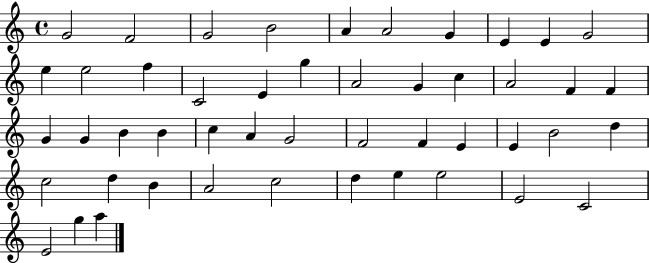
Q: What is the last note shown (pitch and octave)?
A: A5